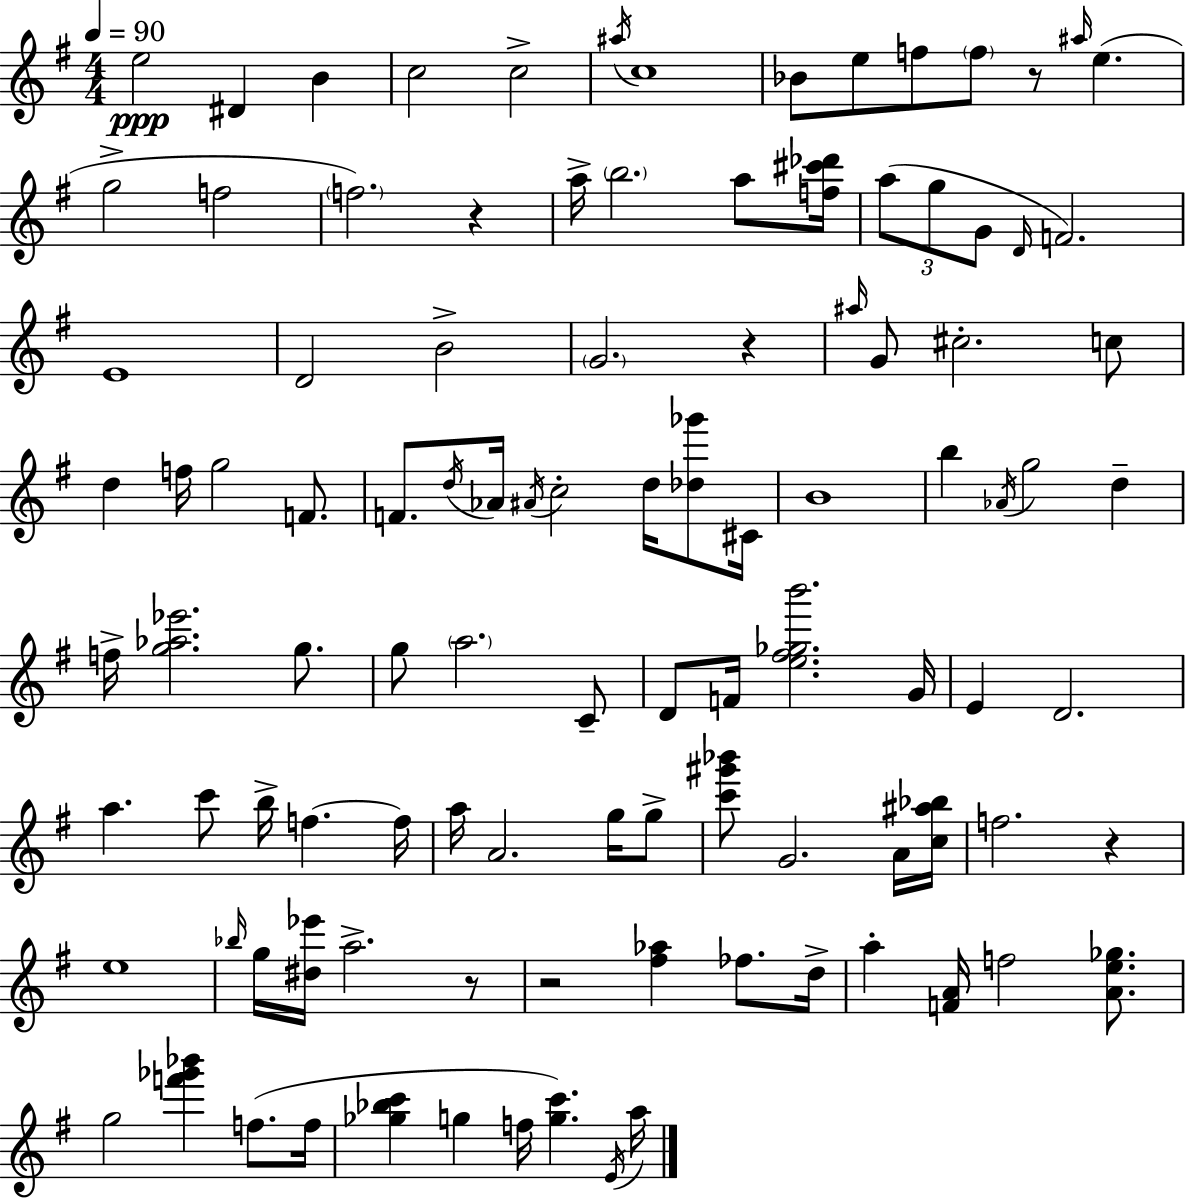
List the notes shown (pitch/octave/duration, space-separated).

E5/h D#4/q B4/q C5/h C5/h {A#5/s} C5/w Bb4/e E5/e F5/e F5/e R/e {A#5/s} E5/q. G5/h F5/h F5/h. R/q A5/s B5/h. A5/e [F5,C#6,Db6]/s 3(A5/e G5/e G4/e) {D4/s} F4/h. E4/w D4/h B4/h G4/h. R/q {A#5/s} G4/e C#5/h. C5/e D5/q F5/s G5/h F4/e. F4/e. {D5/s} Ab4/s {A#4/s} C5/h D5/s [Db5,Gb6]/e C#4/s B4/w B5/q {Ab4/s} G5/h D5/q F5/s [G5,Ab5,Eb6]/h. G5/e. G5/e A5/h. C4/e D4/e F4/s [E5,F#5,Gb5,B6]/h. G4/s E4/q D4/h. A5/q. C6/e B5/s F5/q. F5/s A5/s A4/h. G5/s G5/e [C6,G#6,Bb6]/e G4/h. A4/s [C5,A#5,Bb5]/s F5/h. R/q E5/w {Bb5/s} G5/s [D#5,Eb6]/s A5/h. R/e R/h [F#5,Ab5]/q Fb5/e. D5/s A5/q [F4,A4]/s F5/h [A4,E5,Gb5]/e. G5/h [F6,Gb6,Bb6]/q F5/e. F5/s [Gb5,Bb5,C6]/q G5/q F5/s [G5,C6]/q. {E4/s} A5/s